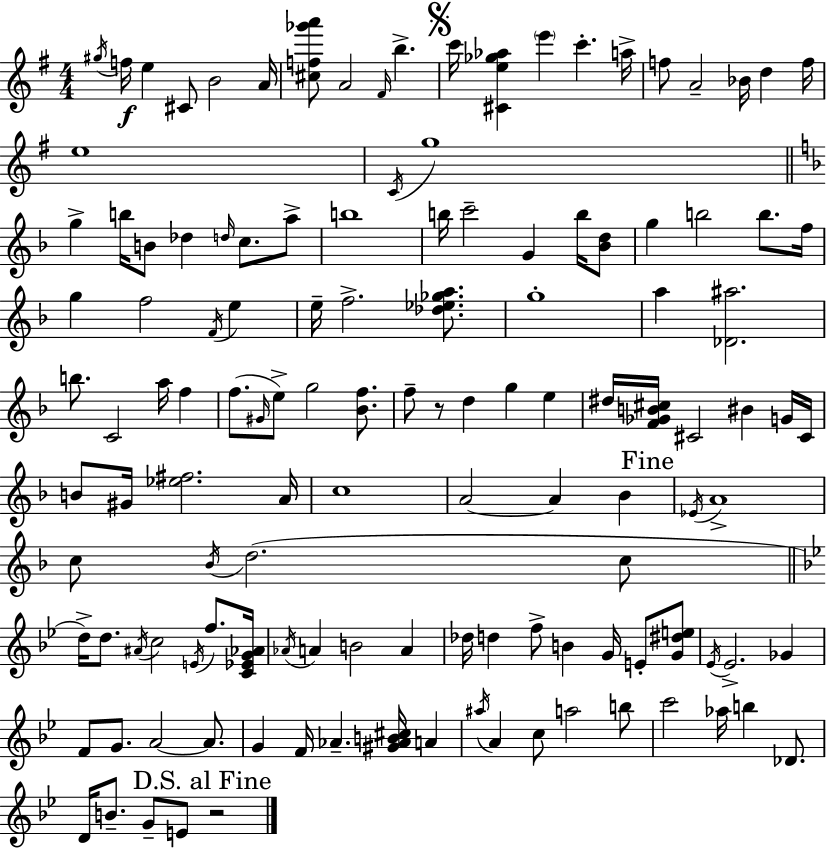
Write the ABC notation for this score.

X:1
T:
M:4/4
L:1/8
K:G
{/^g/2} !f!=f/2 e2 ^C B4 A/2 | [^c=f_g'a'] A4 {^F/2} !accent!b3 !segno!| c'/2 [^Ce_g_a]2 e'2 .=c'3 !accent!=a/2 | =f !tenuto!A4 _B/2 d2 =f/2 |
e8 | {/C/2} g8 ||
K:F
!accent!g2 =b/2 =B _d2 {=d/2} c3/2 !accent!a | =b8 | =b/2 !tenuto!c'4 G2 =b/2 [_Bd] | g2 =b4 =b3/2 f/2 |
g2 f4 {/F/2} e2 | !tenuto!e/2 !accent!f6 [_d_e_ga]3/2 | .g8 | a2 [_D^a]6 |
=b3/2 C4 a/2 f2 | (f3/2 {^G/2} !accent!e) =g4 [Bf]3/2 | !tenuto!f z d2 g2 e2 | ^d/2 [F_G=B^c]/2 ^C4 ^B2 =G/2 ^C/2 |
=B ^G/2 [_e^f]6 A/2 | c8 | A4- A2 B2 "^Fine"| {/_E/2} !accent!A8 |
c {/B/2} (d6 c ||
K:Bb
!accent!d/2) d3/2 {/^A/2} c4 {/=E/2} f3/2 [C_EG_A]/2 | {/_A/2} =A2 =B4 =A2 | _d/2 =d2 !accent!f =B2 G/2 .=E [G^d=e] | {/E/2} !accent!E6 _G2 |
F G3/2 A4- A3/2 | G2 F/2 !tenuto!_A3 [^G_A=B^c]/2 =A2 | {/^a/2} =A2 c =a4 =b | c'4 _a/2 =b2 _D3/2 |
D/2 !tenuto!=B3/2 !tenuto!G =E z4 "^D.S. al Fine"|]